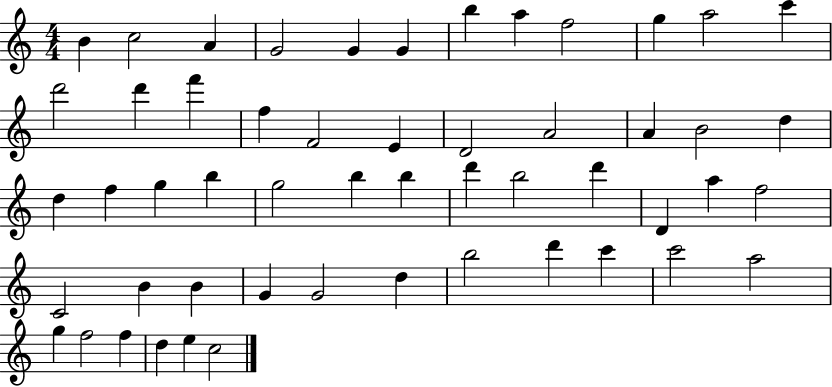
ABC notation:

X:1
T:
M:4/4
L:1/8
K:C
B2 c4 A2 | G4 G2 G2 | b2 a2 f4 | g2 a4 c'2 |
d'4 d'2 f'2 | f2 F4 E2 | D4 A4 | A2 B4 d2 |
d2 f2 g2 b2 | g4 b2 b2 | d'2 b4 d'2 | D2 a2 f4 |
C4 B2 B2 | G2 G4 d2 | b4 d'2 c'2 | c'4 a4 |
g2 f4 f2 | d2 e2 c4 |]